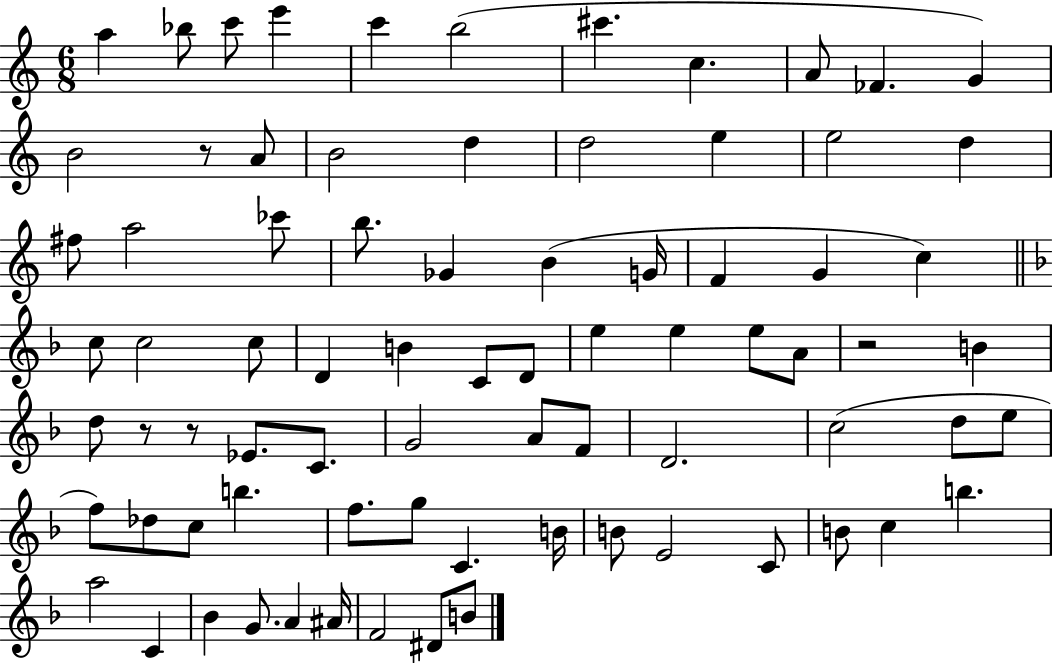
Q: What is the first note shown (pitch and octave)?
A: A5